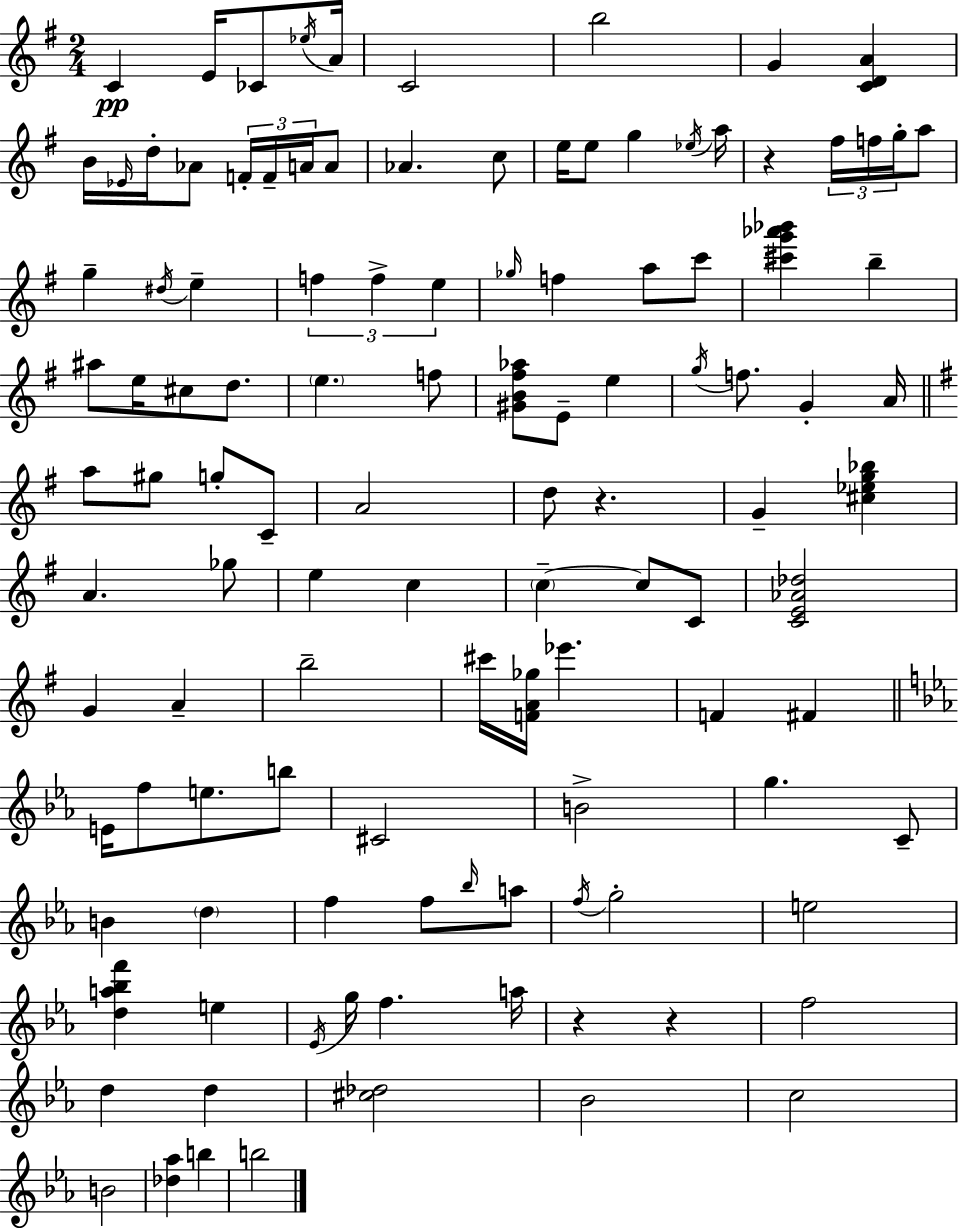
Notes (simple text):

C4/q E4/s Cb4/e {Eb5/s} A4/s C4/h B5/h G4/q [C4,D4,A4]/q B4/s {Eb4/s} D5/s Ab4/e 3(F4/s F4/s A4/s) A4/e Ab4/q. C5/e E5/s E5/e G5/q {Eb5/s} A5/s R/q 3(F#5/s F5/s G5/s) A5/e G5/q {D#5/s} E5/q 3(F5/q F5/q E5/q) {Gb5/s} F5/q A5/e C6/e [C#6,G6,Ab6,Bb6]/q B5/q A#5/e E5/s C#5/e D5/e. E5/q. F5/e [G#4,B4,F#5,Ab5]/e E4/e E5/q {G5/s} F5/e. G4/q A4/s A5/e G#5/e G5/e C4/e A4/h D5/e R/q. G4/q [C#5,Eb5,G5,Bb5]/q A4/q. Gb5/e E5/q C5/q C5/q C5/e C4/e [C4,E4,Ab4,Db5]/h G4/q A4/q B5/h C#6/s [F4,A4,Gb5]/s Eb6/q. F4/q F#4/q E4/s F5/e E5/e. B5/e C#4/h B4/h G5/q. C4/e B4/q D5/q F5/q F5/e {Bb5/s} A5/e {F5/s} G5/h E5/h [D5,A5,Bb5,F6]/q E5/q {Eb4/s} G5/s F5/q. A5/s R/q R/q F5/h D5/q D5/q [C#5,Db5]/h Bb4/h C5/h B4/h [Db5,Ab5]/q B5/q B5/h